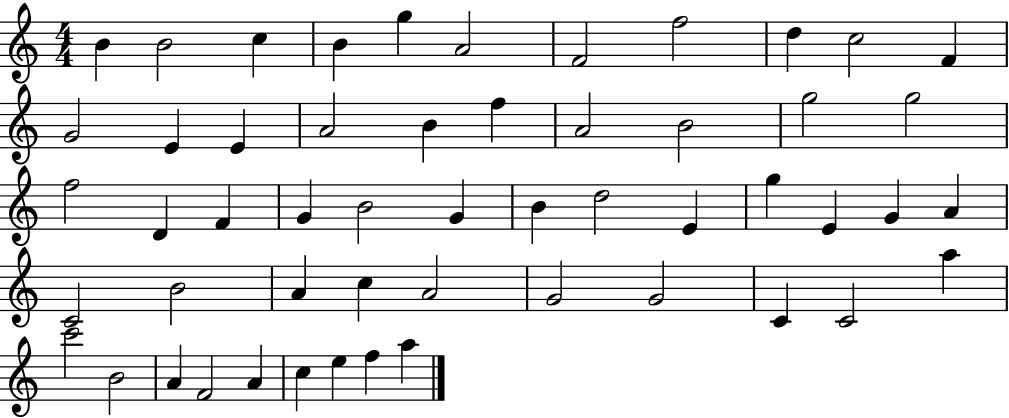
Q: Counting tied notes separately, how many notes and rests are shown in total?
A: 53